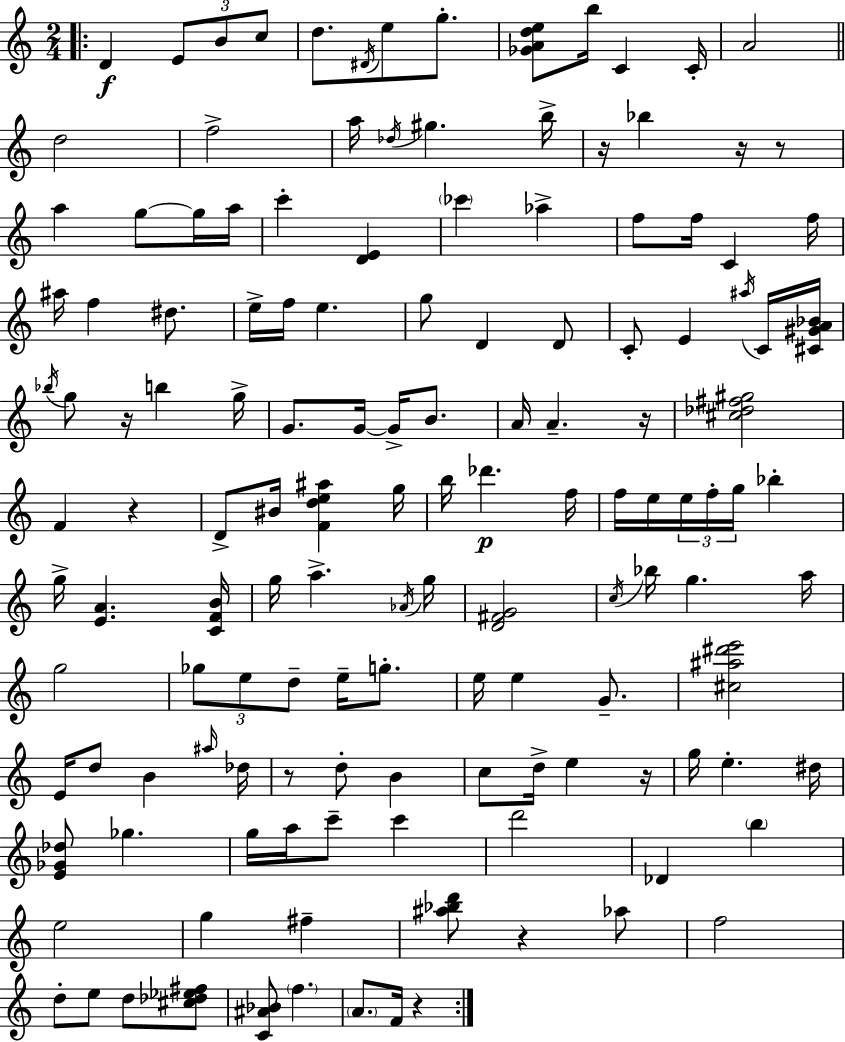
X:1
T:
M:2/4
L:1/8
K:C
|: !f!D2 (3E B c | d3/2 {/^D/2} e .g3/2 | [_GAde] b/2 C2 .C/2 | A4 ||
K:C
d4 | !accent!f4 | a/2 {/_d/2} ^g3 !accent!b/2 | z/2 _b2 z/2 z |
a2 g- g/2 a/2 | .c'2 [DE]2 | _c'2 !accent!_a2 | f f/2 C2 f/2 |
^a/2 f2 ^d3/2 | !accent!e/2 f/2 e3 | g D2 D | .C E2 {/^a/2} C/2 [^C^G=A_B]/2 |
{/_b/2} g z/2 =b2 !accent!g/2 | G3/2 G/2- !accent!G/2 B3/2 | A/2 !tenuto!A3 z/2 | [^c_d^f^g]4 |
F2 z2 | !accent!D ^B/2 [Fde^a]2 g/2 | b/2 !p!_d'3 f/2 | f/2 e/2 (3e/2 .f/2 g/2 ._b2 |
!accent!g/2 [EA]3 [CFB]/2 | g/2 !accent!a3 {/_A/2} g/2 | [D^FG]4 | {/c/2} _b/2 g3 a/2 |
g4 | (3_g e !tenuto!d !tenuto!e/2 .=g3/2 | e/2 e2 !tenuto!G3/2 | [^c^a^d'e']4 |
E/2 d B2 {^a/2} _d/2 | z .d B2 | c !accent!d/2 e2 z/2 | g/2 .e3 ^d/2 |
[E_G_d] _g3 | g/2 a/2 !tenuto!c' c'2 | d'4 | _D2 b2 |
e4 | g2 !tenuto!^f2 | [^a_bd'] z2 _a | f4 |
.d e d [^c_d_e^f] | [C^A_B] f3 | A3/2 F/2 z2 :|